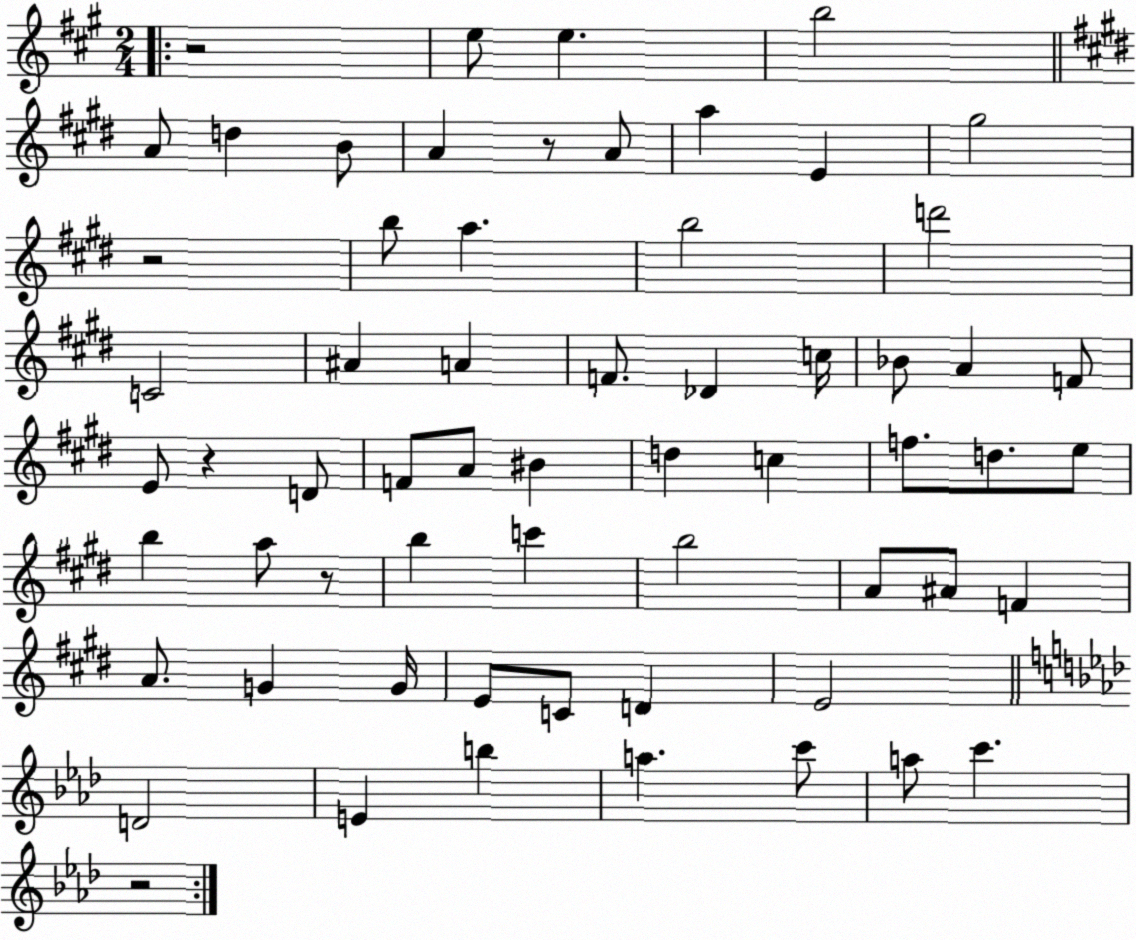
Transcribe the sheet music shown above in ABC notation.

X:1
T:
M:2/4
L:1/8
K:A
|: z4 | e e3 | b4 ||
K:E
A =d2 B | A2 z A | a2 E2 | g4 |
z4 | b a3 | b4 | =d'4 |
=C4 | ^A2 =A2 | =F3/2 _D2 =c/2 | _B A2 =F |
E z2 =D | =F A ^B2 | =d2 =c2 | =f3/2 =d3/2 e |
b2 a z | b2 =c'2 | b4 | A ^A =F2 |
A3/2 =G2 =G/2 | E =C =D2 | E4 ||
K:Fm
=D4 | =E2 =b2 | =a3 c' | =a c'3 |
z4 :|